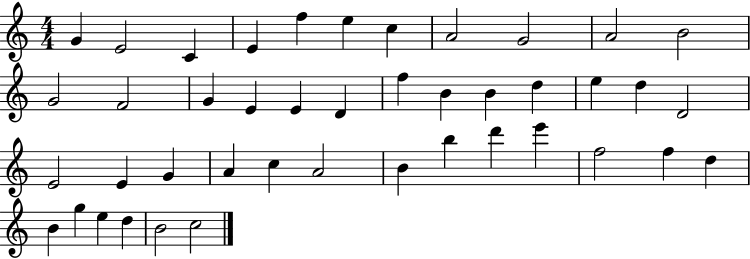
G4/q E4/h C4/q E4/q F5/q E5/q C5/q A4/h G4/h A4/h B4/h G4/h F4/h G4/q E4/q E4/q D4/q F5/q B4/q B4/q D5/q E5/q D5/q D4/h E4/h E4/q G4/q A4/q C5/q A4/h B4/q B5/q D6/q E6/q F5/h F5/q D5/q B4/q G5/q E5/q D5/q B4/h C5/h